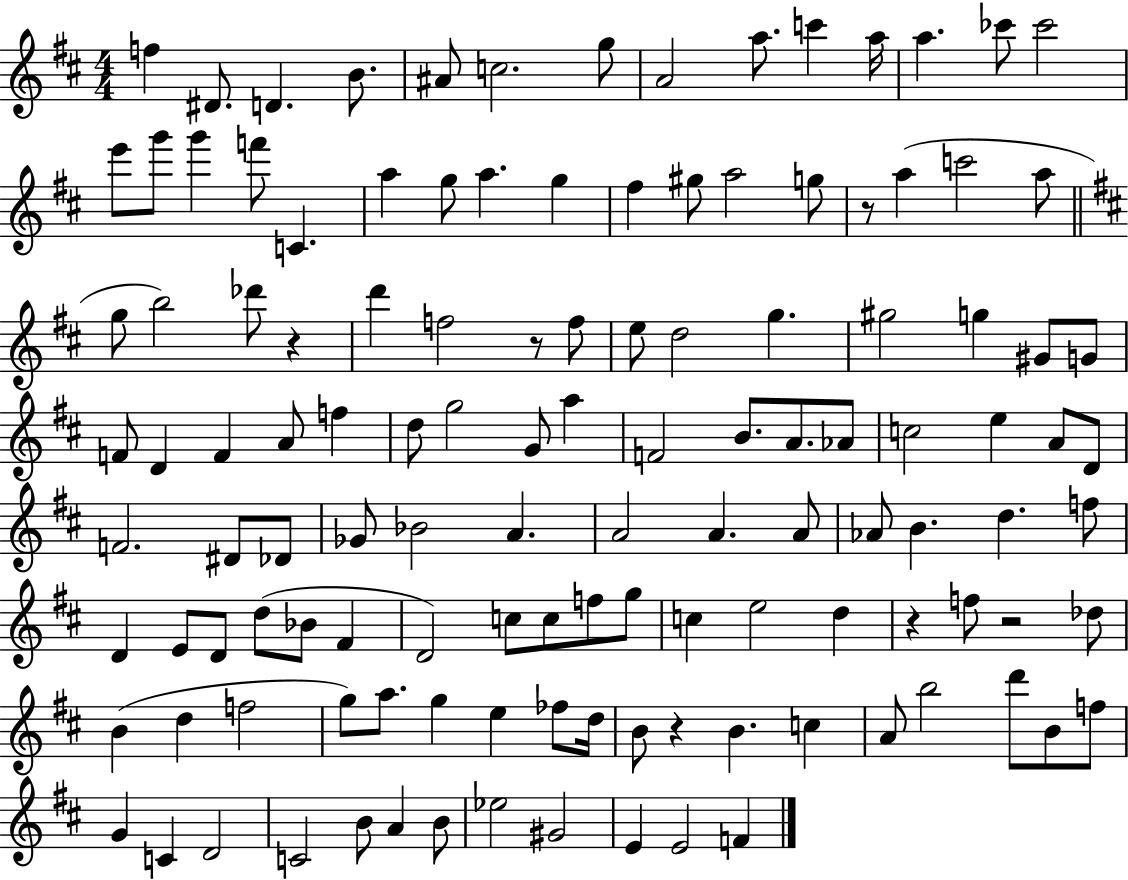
X:1
T:
M:4/4
L:1/8
K:D
=f2 ^D3/2 =D3 B3/2 | ^A =c6 g | A4 a3/2 =c'2 a/2 | a3 _c' _c'4 |
e' g' g'2 =f' =C3 | a2 g a3 g2 | f2 ^g a4 =g | z (a2 =c'4 a ||
K:Bm
g b4) _d' z2 | d'2 =f4 z =f | e d4 g3 | ^g4 =g2 ^G =G |
=F D2 =F2 A =f2 | d g4 G a2 | =F4 B3/2 A3/2 _A | =c4 e2 A D |
=F6 ^D _D | _G _B4 A3 | A4 A3 A | _A B3 d3 =f |
D2 E D (d _B F2 | D4) =c =c =f g | =c2 e4 d2 | z2 =f z4 _d |
(B2 d2 =f4 | g) a3/2 g2 e2 _f d/2 | B z2 B3 =c2 | A b4 d' B =f |
G2 =C2 D4 | =C4 B A2 B | _e4 ^G4 | E2 E4 =F2 |]